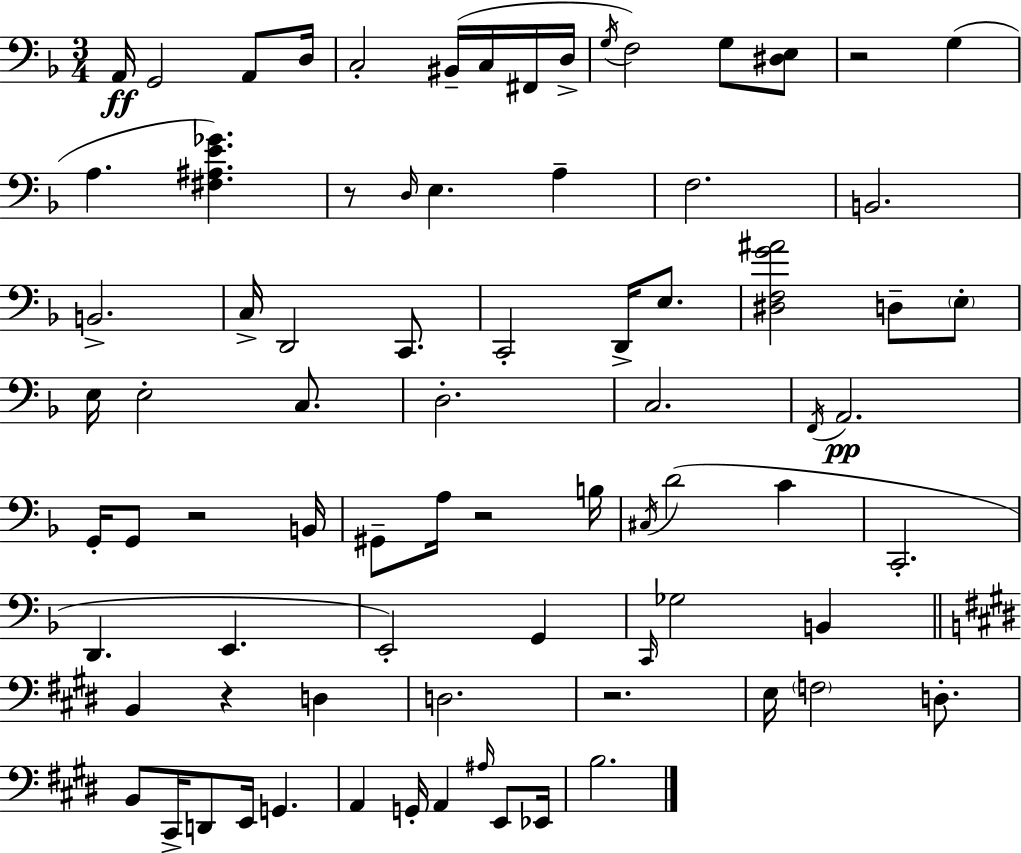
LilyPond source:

{
  \clef bass
  \numericTimeSignature
  \time 3/4
  \key d \minor
  a,16\ff g,2 a,8 d16 | c2-. bis,16--( c16 fis,16 d16-> | \acciaccatura { g16 }) f2 g8 <dis e>8 | r2 g4( | \break a4. <fis ais e' ges'>4.) | r8 \grace { d16 } e4. a4-- | f2. | b,2. | \break b,2.-> | c16-> d,2 c,8. | c,2-. d,16-> e8. | <dis f g' ais'>2 d8-- \parenthesize e8-. | \break e16 e2-. c8. | d2.-. | c2. | \acciaccatura { f,16 } a,2.\pp | \break g,16-. g,8 r2 b,16 | gis,8-- a16 r2 b16 | \acciaccatura { cis16 } d'2( c'4 | c,2.-. | \break d,4. e,4. | e,2-.) g,4 | \grace { c,16 } ges2 b,4 | \bar "||" \break \key e \major b,4 r4 d4 | d2. | r2. | e16 \parenthesize f2 d8.-. | \break b,8 cis,16-> d,8 e,16 g,4. | a,4 g,16-. a,4 \grace { ais16 } e,8 ees,16 | b2. | \bar "|."
}